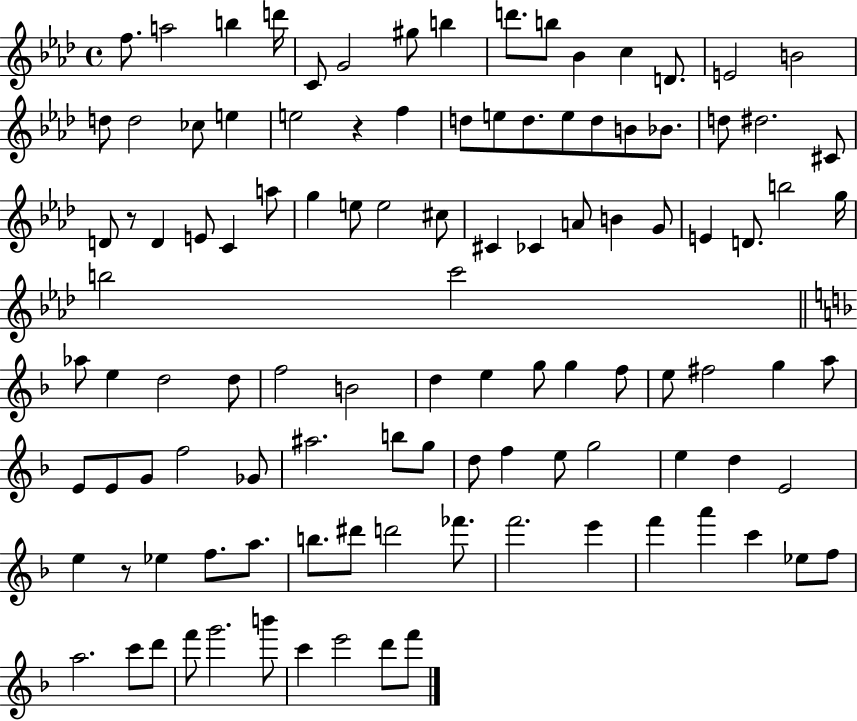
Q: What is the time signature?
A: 4/4